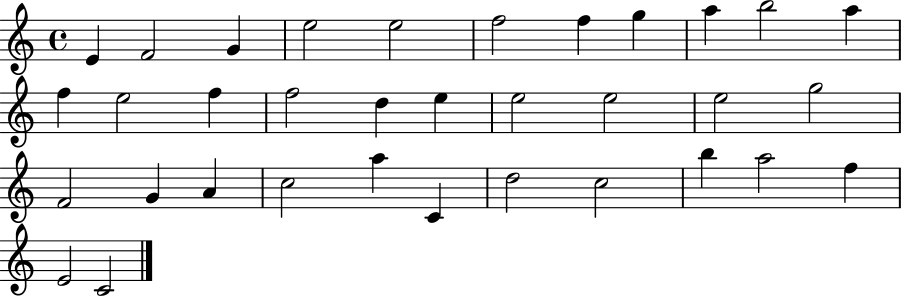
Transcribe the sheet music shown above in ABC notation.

X:1
T:
M:C
L:1/8
K:C
E2 F4 G2 | e4 e4 | f4 f2 g2 | a2 b4 a2 |
f2 e4 f2 | f4 d2 e2 | e4 e4 | e4 g4 |
F4 G2 A2 | c4 a2 C2 | d4 c4 | b2 a4 f2 |
E4 C4 |]